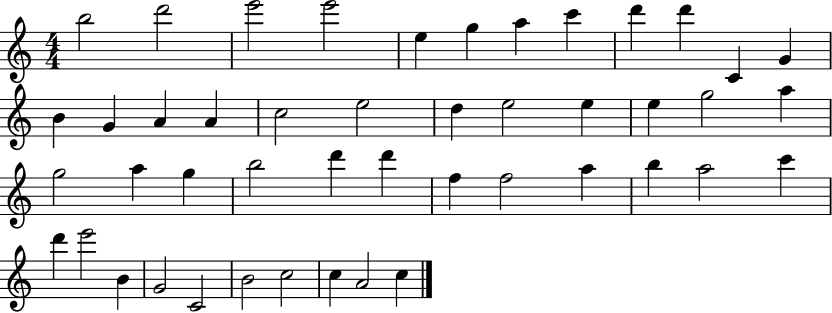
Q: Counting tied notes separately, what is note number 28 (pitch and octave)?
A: B5